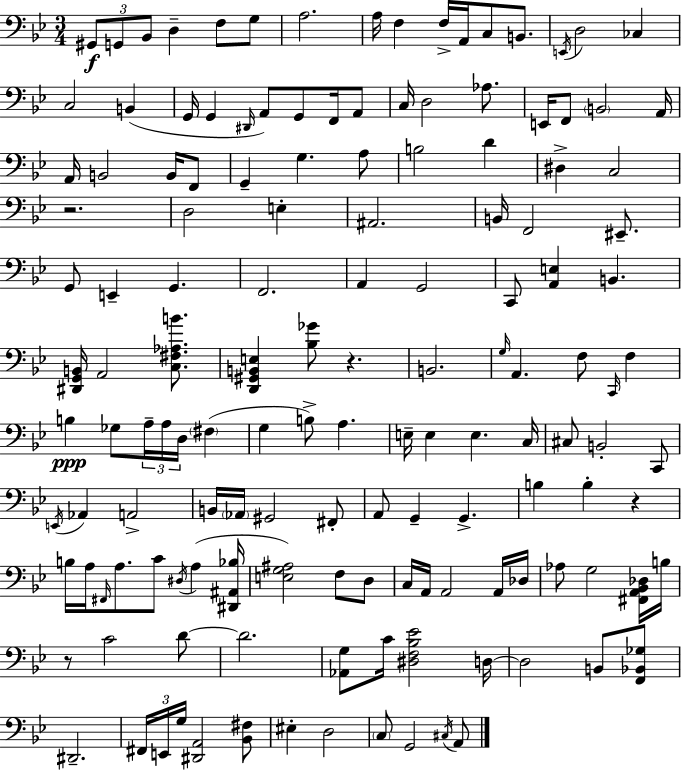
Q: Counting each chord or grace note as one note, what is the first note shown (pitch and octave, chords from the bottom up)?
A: G#2